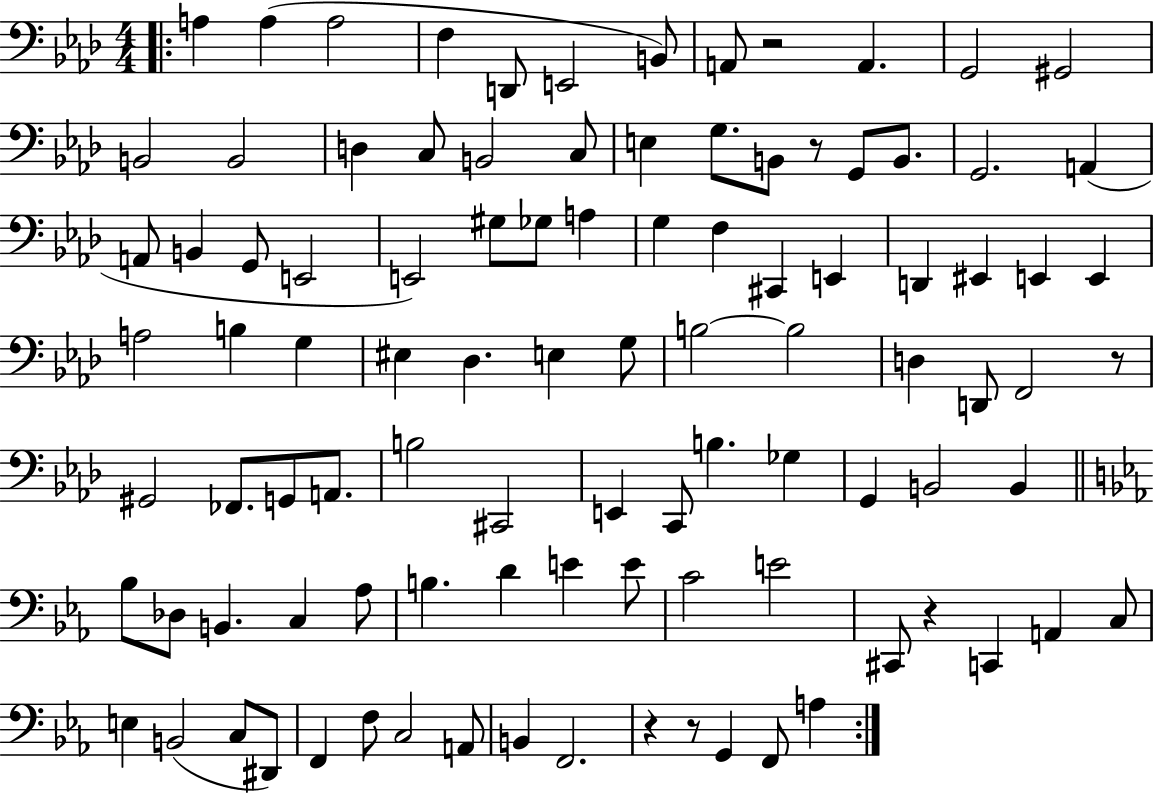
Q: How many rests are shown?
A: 6